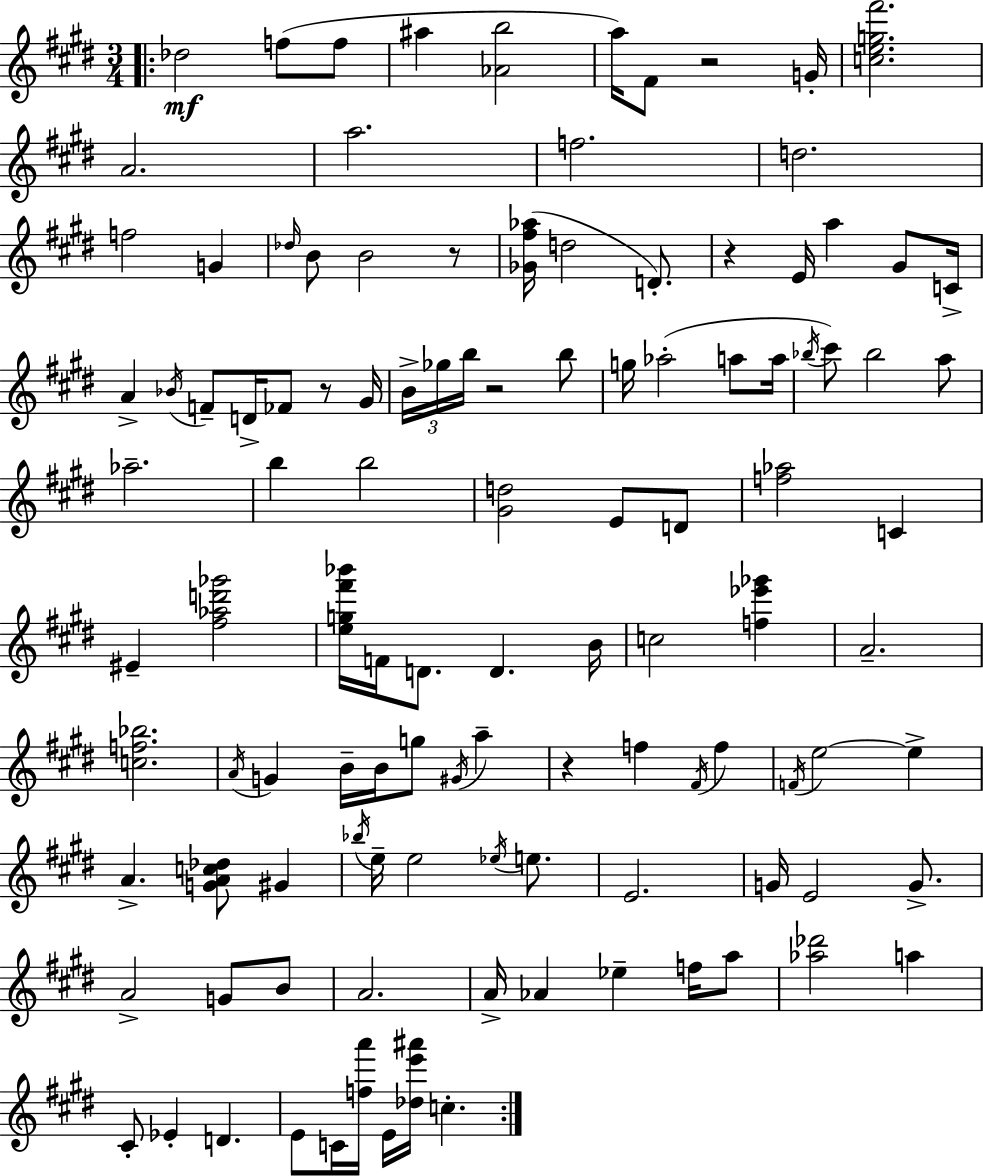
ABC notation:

X:1
T:
M:3/4
L:1/8
K:E
|: !mf!_d4 (=f =f | ^a2 [_Ab]4 | a/2) F z4 .=G/2 | [=ce=gf']6 |
A6 | a6 | =f6 | =d6 |
=f4 =G2 | {_d/2} B B4 z | ([_Gf_a]/2 =d4 .=D3/2) | z2 E/2 a2 G !accent!=C/2 |
!accent!A2 {/_B/2} !tenuto!=F !accent!=D/2 _F z G/2 | (3!accent!B/2 _g/2 b/2 z4 b | =g/2 (._a4 =a =a/2 | {/_b/2} c') _b4 a |
!tenuto!_a6 | b2 b4 | [G=d]4 E =D | [=f_a]4 =C2 |
!tenuto!^E2 [f_a=d'_g']4 | [e=gf'_b']/2 =F/2 =D3/2 =D3 =B/2 | =c4 [=f_e'_g']2 | !tenuto!A6 |
[=c=f_b]6 | {/A/2} =G2 !tenuto!B/2 B/2 =g {/^G/2} !tenuto!a2 | z2 =f2 {/^F/2} =f2 | {/=F/2} e4- !accent!e2 |
!accent!A3 [=GA=c_d] ^G2 | {/_b/2} !tenuto!e/2 e4 {/_e/2} =e3/2 | E6 | =G/2 E4 !accent!=G3/2 |
!accent!A4 =G B | A6 | !accent!A/2 _A2 !tenuto!_e2 =f/2 =a | [_a_d']4 =a2 |
.C ._E2 =D3 | E =C/2 [=fa']/2 E/2 [_de'^a']/2 .=c3 :|